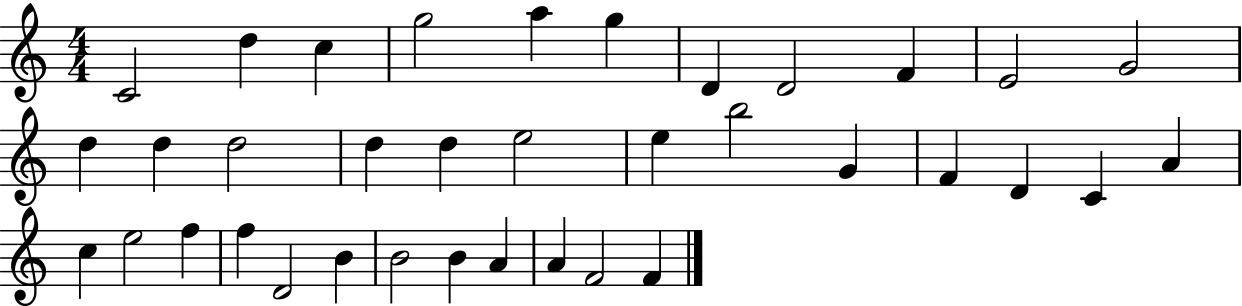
C4/h D5/q C5/q G5/h A5/q G5/q D4/q D4/h F4/q E4/h G4/h D5/q D5/q D5/h D5/q D5/q E5/h E5/q B5/h G4/q F4/q D4/q C4/q A4/q C5/q E5/h F5/q F5/q D4/h B4/q B4/h B4/q A4/q A4/q F4/h F4/q